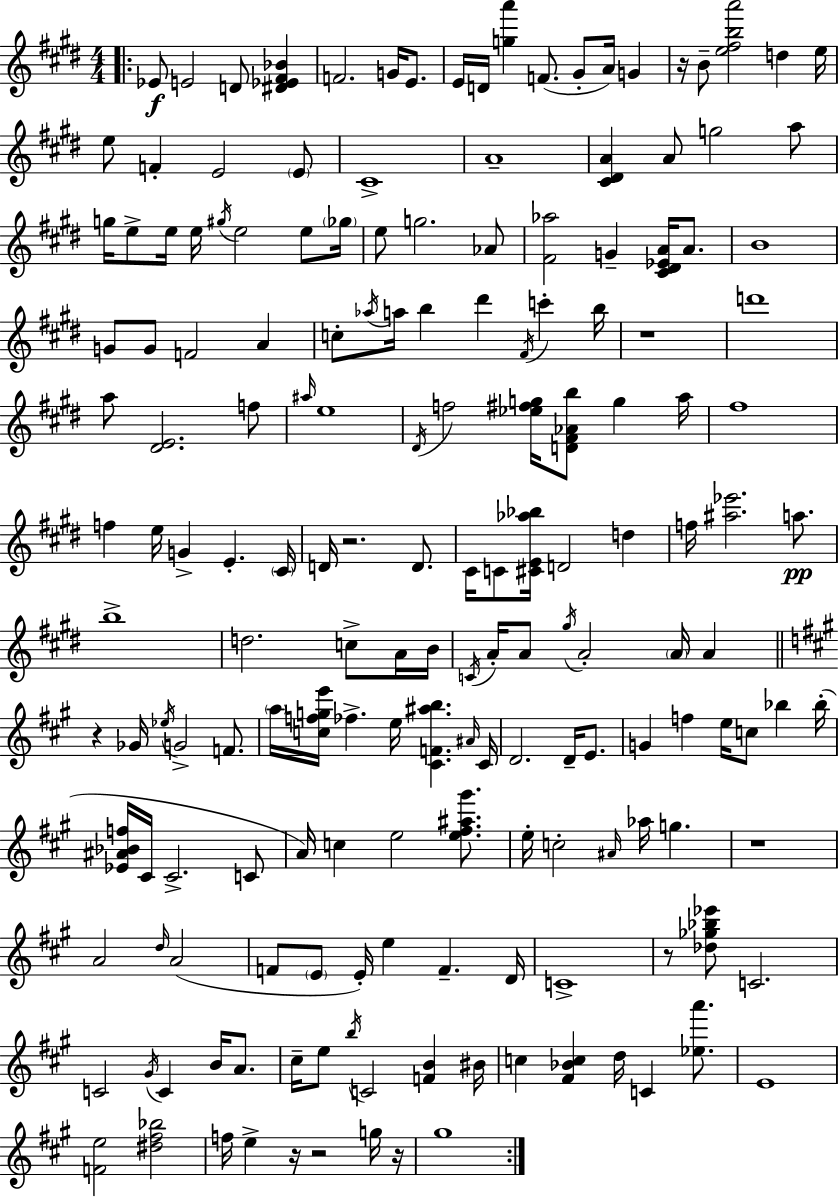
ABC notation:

X:1
T:
M:4/4
L:1/8
K:E
|: !f!_E =E4 =D [^D_EF_B]2 | =F6 =G/2 E3/2 | E/2 =D/2 [=ga']2 (=F3/2 .^G A/2) =G2 | z/2 !tenuto!B [efba']4 =d2 e/2 |
e .=F2 E4 E | !accent!C8 | !tenuto!A8 | [CDA]2 A =g4 a |
=g/2 !accent!e e/2 e/2 {/^g/2} e4 e _g/2 | e =g6 _A | [F_a]4 !tenuto!=G2 [CD_E=A]/2 =A3/2 | B8 |
=G =G =F4 A2 | .=c {/_a/2} =a/2 b2 d'2 {/F/2} .=c'2 b/2 | z8 | =d'8 |
a [DE]6 =f | {^a/2} e8 | {/D/2} =f4 [_e^f=g]/2 [=D^F_Ab] =g2 =a/2 | f8 |
=f2 e/2 !accent!=G2 .E3 C/2 | =D/2 z6 =D3/2 | C/2 =C [^CE_a_b]/2 =D4 =d2 | =f/2 [^a_e']6 !pp!=a3/2 |
!accent!b8 | =d6 !accent!=c A/2 B/2 | {/=C/2} .A/2 A {/g/2} .A4 A/2 A2 ||
K:A
z2 _G/2 {/_e/2} !accent!=G4 =F3/2 | a/2 [=c=f=ge']/2 !accent!_f3 e/2 [^C=F^ab]3 {^A/2} ^C/2 | D6 !tenuto!D/2 E3/2 | =G2 =f2 e/2 =c _b2 (._b/2 |
[_E^A_B=f]/2 C/2 !accent!C6 =C | A/2) =c2 e4 [ef^ag']3/2 | .e/2 .=c4 {^A/2} _a/2 =g3 | z8 |
A4 {d/2} (A4 | =F E .E/2) e2 !tenuto!=F3 D/2 | !accent!=C8 | z [_d_g_b_e'] =C6 |
=C4 {/G/2} =C2 B/2 A3/2 | !tenuto!c/2 e {/b/2} =C4 [=FB]2 ^B/2 | =c2 [F_B=c]2 d/2 =C2 [_ea']3/2 | E8 |
[=Fe]4 [^d^f_b]4 | =f/2 !accent!e2 z/2 z4 =g/2 z/2 | g8 :|